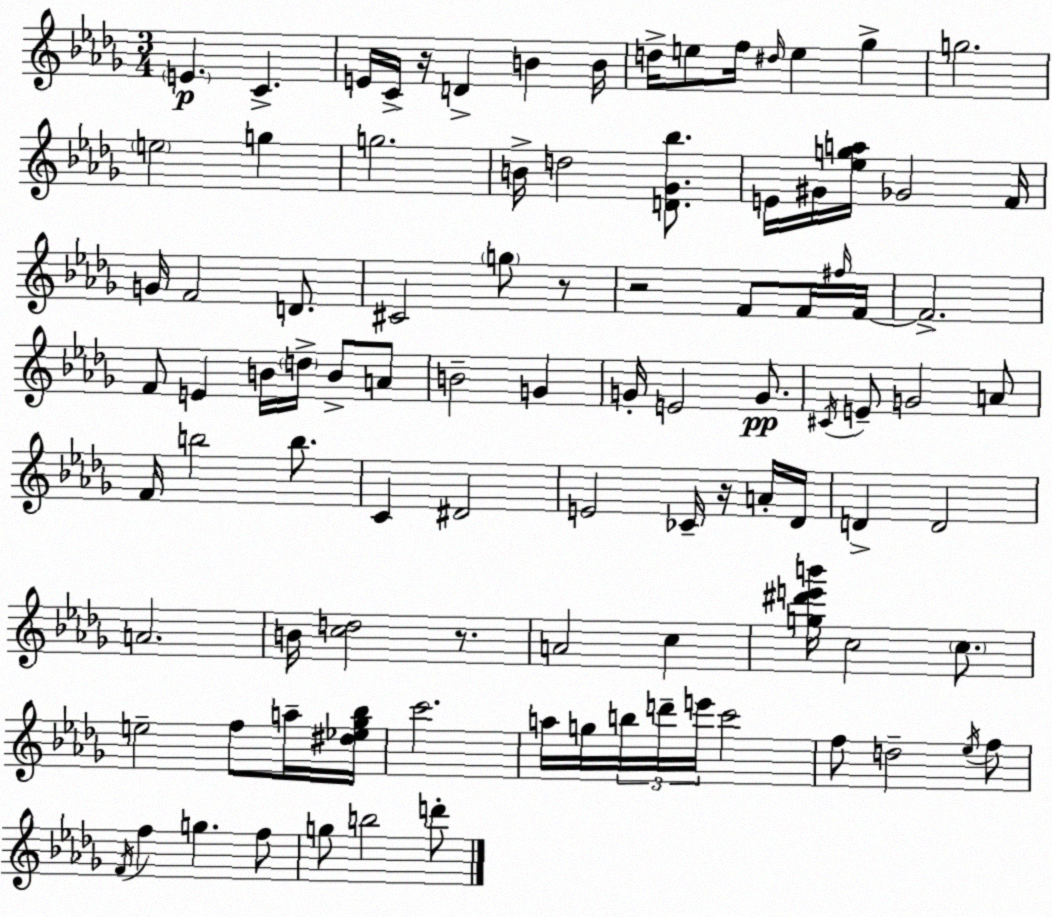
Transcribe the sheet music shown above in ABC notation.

X:1
T:
M:3/4
L:1/8
K:Bbm
!p!=E3 !accent!C3 | =E/2 !accent!C/2 z/2 !accent!=D2 =B2 =B/2 | !accent!=d/2 =e f/2 {^d/2} =e2 !accent!g2 | =g6 |
=e4 =g2 | =g6 | !accent!=B/2 =d4 [=DG_b]3/2 | =E/2 ^G/2 [_e=g=a]/2 _G4 F/2 |
=G/2 F4 =D3/2 | ^C4 =g z | z4 F F/2 {^f/2} =F/2- | !accent!F6 |
F =E2 =B/2 !accent!=d/2 !accent!=B =A | !tenuto!=B4 =G2 | .=G/2 =E4 !pp!=G3/2 | {/^C/2} !tenuto!=E =G4 =A |
F/2 =b4 =b3/2 | C2 ^D4 | =E4 !tenuto!_C/2 z/2 .=A/2 D/2 | !accent!=D2 =D4 |
=A6 | =B/2 [c=d]4 z3/2 | =A4 c2 | [=g^d'=e'=b']/2 c4 c3/2 |
!tenuto!=e4 f !tenuto!=a/2 [^d_egb]/2 | c'6 | =a/2 =g/2 (3=b/2 !tenuto!=d'/2 =e'/2 c'4 | f !tenuto!=d4 {/e/2} f |
{/F/2} f2 =g3 f | =g =b4 .=d' |]